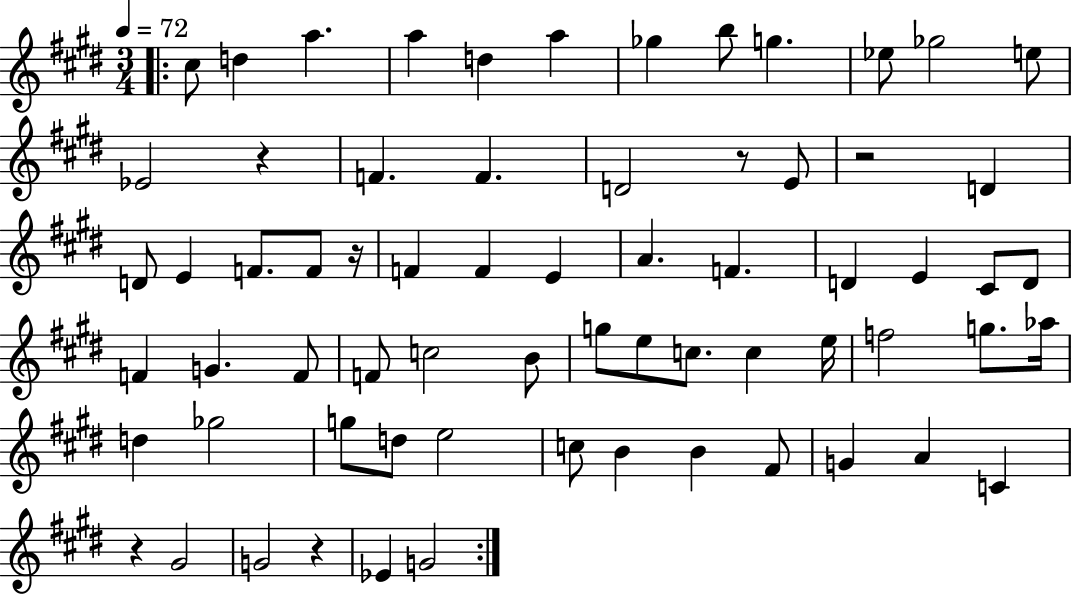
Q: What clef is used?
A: treble